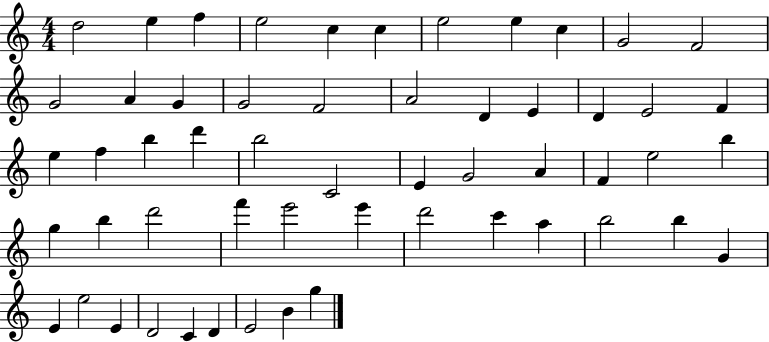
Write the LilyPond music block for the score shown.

{
  \clef treble
  \numericTimeSignature
  \time 4/4
  \key c \major
  d''2 e''4 f''4 | e''2 c''4 c''4 | e''2 e''4 c''4 | g'2 f'2 | \break g'2 a'4 g'4 | g'2 f'2 | a'2 d'4 e'4 | d'4 e'2 f'4 | \break e''4 f''4 b''4 d'''4 | b''2 c'2 | e'4 g'2 a'4 | f'4 e''2 b''4 | \break g''4 b''4 d'''2 | f'''4 e'''2 e'''4 | d'''2 c'''4 a''4 | b''2 b''4 g'4 | \break e'4 e''2 e'4 | d'2 c'4 d'4 | e'2 b'4 g''4 | \bar "|."
}